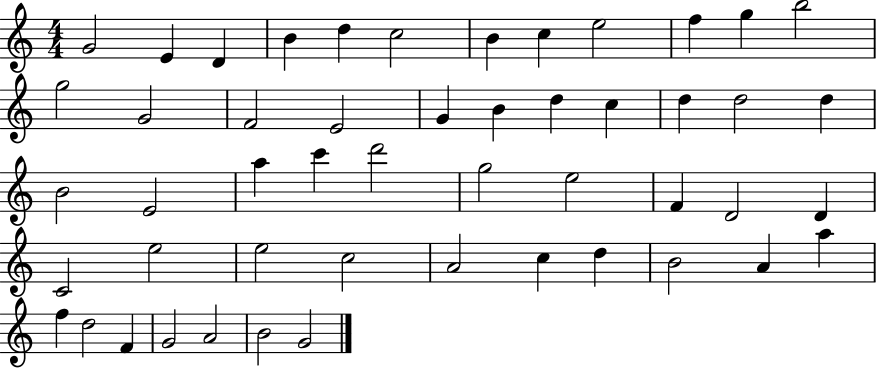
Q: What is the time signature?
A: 4/4